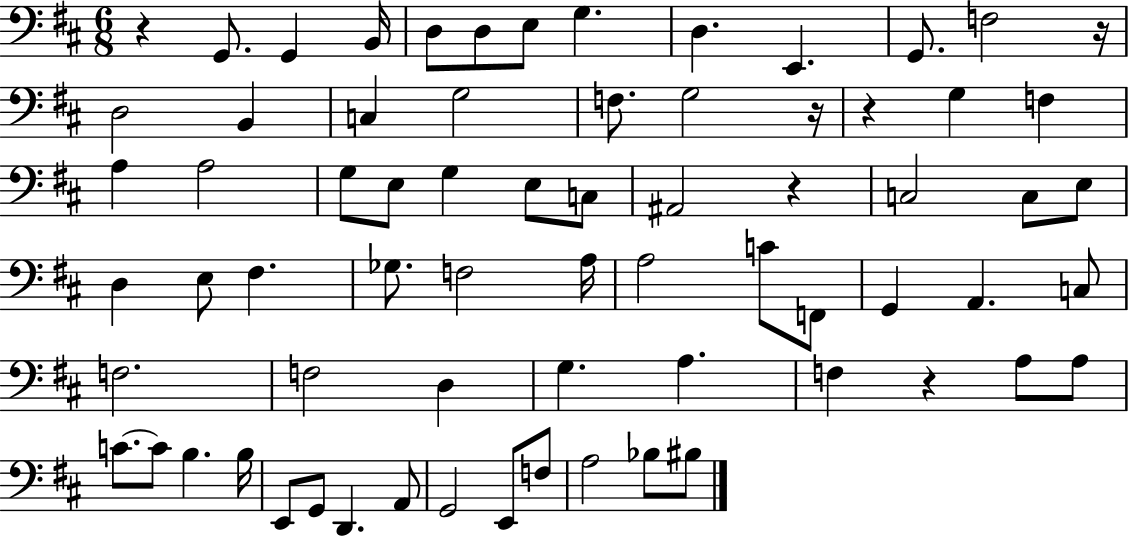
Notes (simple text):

R/q G2/e. G2/q B2/s D3/e D3/e E3/e G3/q. D3/q. E2/q. G2/e. F3/h R/s D3/h B2/q C3/q G3/h F3/e. G3/h R/s R/q G3/q F3/q A3/q A3/h G3/e E3/e G3/q E3/e C3/e A#2/h R/q C3/h C3/e E3/e D3/q E3/e F#3/q. Gb3/e. F3/h A3/s A3/h C4/e F2/e G2/q A2/q. C3/e F3/h. F3/h D3/q G3/q. A3/q. F3/q R/q A3/e A3/e C4/e. C4/e B3/q. B3/s E2/e G2/e D2/q. A2/e G2/h E2/e F3/e A3/h Bb3/e B#3/e